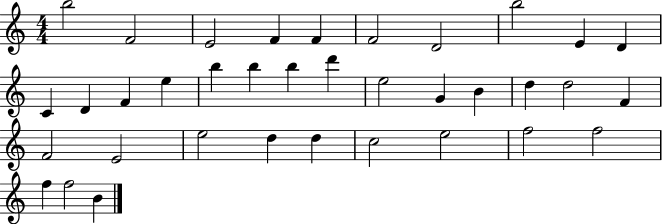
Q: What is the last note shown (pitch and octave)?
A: B4